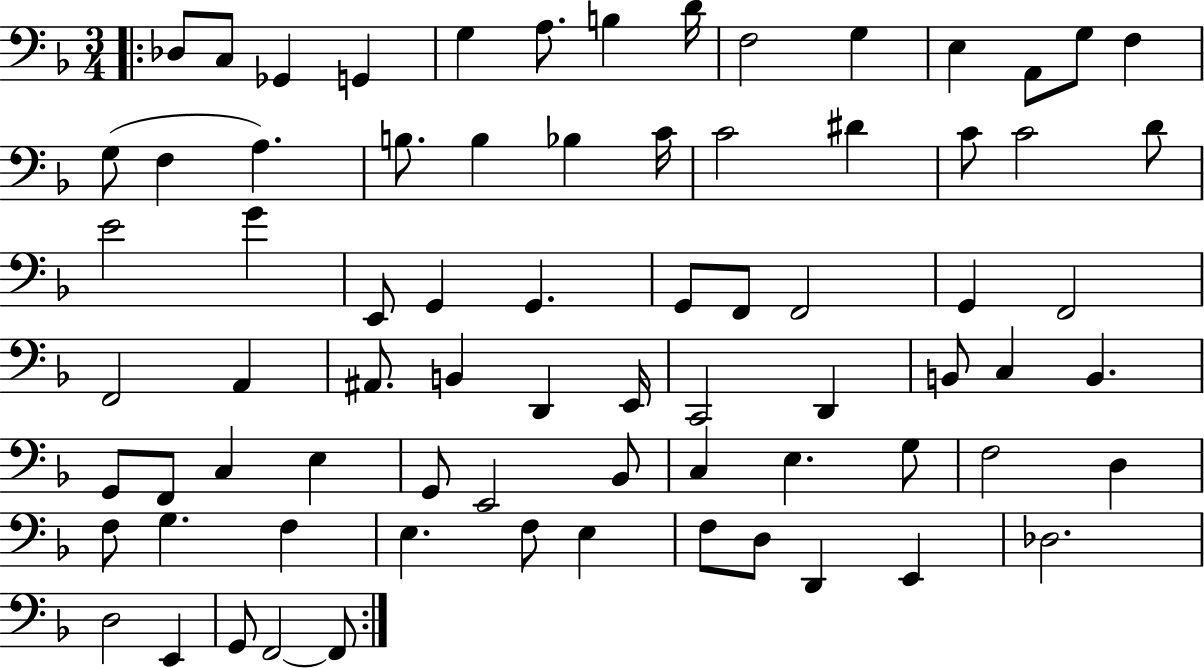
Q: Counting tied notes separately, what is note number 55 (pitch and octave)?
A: C3